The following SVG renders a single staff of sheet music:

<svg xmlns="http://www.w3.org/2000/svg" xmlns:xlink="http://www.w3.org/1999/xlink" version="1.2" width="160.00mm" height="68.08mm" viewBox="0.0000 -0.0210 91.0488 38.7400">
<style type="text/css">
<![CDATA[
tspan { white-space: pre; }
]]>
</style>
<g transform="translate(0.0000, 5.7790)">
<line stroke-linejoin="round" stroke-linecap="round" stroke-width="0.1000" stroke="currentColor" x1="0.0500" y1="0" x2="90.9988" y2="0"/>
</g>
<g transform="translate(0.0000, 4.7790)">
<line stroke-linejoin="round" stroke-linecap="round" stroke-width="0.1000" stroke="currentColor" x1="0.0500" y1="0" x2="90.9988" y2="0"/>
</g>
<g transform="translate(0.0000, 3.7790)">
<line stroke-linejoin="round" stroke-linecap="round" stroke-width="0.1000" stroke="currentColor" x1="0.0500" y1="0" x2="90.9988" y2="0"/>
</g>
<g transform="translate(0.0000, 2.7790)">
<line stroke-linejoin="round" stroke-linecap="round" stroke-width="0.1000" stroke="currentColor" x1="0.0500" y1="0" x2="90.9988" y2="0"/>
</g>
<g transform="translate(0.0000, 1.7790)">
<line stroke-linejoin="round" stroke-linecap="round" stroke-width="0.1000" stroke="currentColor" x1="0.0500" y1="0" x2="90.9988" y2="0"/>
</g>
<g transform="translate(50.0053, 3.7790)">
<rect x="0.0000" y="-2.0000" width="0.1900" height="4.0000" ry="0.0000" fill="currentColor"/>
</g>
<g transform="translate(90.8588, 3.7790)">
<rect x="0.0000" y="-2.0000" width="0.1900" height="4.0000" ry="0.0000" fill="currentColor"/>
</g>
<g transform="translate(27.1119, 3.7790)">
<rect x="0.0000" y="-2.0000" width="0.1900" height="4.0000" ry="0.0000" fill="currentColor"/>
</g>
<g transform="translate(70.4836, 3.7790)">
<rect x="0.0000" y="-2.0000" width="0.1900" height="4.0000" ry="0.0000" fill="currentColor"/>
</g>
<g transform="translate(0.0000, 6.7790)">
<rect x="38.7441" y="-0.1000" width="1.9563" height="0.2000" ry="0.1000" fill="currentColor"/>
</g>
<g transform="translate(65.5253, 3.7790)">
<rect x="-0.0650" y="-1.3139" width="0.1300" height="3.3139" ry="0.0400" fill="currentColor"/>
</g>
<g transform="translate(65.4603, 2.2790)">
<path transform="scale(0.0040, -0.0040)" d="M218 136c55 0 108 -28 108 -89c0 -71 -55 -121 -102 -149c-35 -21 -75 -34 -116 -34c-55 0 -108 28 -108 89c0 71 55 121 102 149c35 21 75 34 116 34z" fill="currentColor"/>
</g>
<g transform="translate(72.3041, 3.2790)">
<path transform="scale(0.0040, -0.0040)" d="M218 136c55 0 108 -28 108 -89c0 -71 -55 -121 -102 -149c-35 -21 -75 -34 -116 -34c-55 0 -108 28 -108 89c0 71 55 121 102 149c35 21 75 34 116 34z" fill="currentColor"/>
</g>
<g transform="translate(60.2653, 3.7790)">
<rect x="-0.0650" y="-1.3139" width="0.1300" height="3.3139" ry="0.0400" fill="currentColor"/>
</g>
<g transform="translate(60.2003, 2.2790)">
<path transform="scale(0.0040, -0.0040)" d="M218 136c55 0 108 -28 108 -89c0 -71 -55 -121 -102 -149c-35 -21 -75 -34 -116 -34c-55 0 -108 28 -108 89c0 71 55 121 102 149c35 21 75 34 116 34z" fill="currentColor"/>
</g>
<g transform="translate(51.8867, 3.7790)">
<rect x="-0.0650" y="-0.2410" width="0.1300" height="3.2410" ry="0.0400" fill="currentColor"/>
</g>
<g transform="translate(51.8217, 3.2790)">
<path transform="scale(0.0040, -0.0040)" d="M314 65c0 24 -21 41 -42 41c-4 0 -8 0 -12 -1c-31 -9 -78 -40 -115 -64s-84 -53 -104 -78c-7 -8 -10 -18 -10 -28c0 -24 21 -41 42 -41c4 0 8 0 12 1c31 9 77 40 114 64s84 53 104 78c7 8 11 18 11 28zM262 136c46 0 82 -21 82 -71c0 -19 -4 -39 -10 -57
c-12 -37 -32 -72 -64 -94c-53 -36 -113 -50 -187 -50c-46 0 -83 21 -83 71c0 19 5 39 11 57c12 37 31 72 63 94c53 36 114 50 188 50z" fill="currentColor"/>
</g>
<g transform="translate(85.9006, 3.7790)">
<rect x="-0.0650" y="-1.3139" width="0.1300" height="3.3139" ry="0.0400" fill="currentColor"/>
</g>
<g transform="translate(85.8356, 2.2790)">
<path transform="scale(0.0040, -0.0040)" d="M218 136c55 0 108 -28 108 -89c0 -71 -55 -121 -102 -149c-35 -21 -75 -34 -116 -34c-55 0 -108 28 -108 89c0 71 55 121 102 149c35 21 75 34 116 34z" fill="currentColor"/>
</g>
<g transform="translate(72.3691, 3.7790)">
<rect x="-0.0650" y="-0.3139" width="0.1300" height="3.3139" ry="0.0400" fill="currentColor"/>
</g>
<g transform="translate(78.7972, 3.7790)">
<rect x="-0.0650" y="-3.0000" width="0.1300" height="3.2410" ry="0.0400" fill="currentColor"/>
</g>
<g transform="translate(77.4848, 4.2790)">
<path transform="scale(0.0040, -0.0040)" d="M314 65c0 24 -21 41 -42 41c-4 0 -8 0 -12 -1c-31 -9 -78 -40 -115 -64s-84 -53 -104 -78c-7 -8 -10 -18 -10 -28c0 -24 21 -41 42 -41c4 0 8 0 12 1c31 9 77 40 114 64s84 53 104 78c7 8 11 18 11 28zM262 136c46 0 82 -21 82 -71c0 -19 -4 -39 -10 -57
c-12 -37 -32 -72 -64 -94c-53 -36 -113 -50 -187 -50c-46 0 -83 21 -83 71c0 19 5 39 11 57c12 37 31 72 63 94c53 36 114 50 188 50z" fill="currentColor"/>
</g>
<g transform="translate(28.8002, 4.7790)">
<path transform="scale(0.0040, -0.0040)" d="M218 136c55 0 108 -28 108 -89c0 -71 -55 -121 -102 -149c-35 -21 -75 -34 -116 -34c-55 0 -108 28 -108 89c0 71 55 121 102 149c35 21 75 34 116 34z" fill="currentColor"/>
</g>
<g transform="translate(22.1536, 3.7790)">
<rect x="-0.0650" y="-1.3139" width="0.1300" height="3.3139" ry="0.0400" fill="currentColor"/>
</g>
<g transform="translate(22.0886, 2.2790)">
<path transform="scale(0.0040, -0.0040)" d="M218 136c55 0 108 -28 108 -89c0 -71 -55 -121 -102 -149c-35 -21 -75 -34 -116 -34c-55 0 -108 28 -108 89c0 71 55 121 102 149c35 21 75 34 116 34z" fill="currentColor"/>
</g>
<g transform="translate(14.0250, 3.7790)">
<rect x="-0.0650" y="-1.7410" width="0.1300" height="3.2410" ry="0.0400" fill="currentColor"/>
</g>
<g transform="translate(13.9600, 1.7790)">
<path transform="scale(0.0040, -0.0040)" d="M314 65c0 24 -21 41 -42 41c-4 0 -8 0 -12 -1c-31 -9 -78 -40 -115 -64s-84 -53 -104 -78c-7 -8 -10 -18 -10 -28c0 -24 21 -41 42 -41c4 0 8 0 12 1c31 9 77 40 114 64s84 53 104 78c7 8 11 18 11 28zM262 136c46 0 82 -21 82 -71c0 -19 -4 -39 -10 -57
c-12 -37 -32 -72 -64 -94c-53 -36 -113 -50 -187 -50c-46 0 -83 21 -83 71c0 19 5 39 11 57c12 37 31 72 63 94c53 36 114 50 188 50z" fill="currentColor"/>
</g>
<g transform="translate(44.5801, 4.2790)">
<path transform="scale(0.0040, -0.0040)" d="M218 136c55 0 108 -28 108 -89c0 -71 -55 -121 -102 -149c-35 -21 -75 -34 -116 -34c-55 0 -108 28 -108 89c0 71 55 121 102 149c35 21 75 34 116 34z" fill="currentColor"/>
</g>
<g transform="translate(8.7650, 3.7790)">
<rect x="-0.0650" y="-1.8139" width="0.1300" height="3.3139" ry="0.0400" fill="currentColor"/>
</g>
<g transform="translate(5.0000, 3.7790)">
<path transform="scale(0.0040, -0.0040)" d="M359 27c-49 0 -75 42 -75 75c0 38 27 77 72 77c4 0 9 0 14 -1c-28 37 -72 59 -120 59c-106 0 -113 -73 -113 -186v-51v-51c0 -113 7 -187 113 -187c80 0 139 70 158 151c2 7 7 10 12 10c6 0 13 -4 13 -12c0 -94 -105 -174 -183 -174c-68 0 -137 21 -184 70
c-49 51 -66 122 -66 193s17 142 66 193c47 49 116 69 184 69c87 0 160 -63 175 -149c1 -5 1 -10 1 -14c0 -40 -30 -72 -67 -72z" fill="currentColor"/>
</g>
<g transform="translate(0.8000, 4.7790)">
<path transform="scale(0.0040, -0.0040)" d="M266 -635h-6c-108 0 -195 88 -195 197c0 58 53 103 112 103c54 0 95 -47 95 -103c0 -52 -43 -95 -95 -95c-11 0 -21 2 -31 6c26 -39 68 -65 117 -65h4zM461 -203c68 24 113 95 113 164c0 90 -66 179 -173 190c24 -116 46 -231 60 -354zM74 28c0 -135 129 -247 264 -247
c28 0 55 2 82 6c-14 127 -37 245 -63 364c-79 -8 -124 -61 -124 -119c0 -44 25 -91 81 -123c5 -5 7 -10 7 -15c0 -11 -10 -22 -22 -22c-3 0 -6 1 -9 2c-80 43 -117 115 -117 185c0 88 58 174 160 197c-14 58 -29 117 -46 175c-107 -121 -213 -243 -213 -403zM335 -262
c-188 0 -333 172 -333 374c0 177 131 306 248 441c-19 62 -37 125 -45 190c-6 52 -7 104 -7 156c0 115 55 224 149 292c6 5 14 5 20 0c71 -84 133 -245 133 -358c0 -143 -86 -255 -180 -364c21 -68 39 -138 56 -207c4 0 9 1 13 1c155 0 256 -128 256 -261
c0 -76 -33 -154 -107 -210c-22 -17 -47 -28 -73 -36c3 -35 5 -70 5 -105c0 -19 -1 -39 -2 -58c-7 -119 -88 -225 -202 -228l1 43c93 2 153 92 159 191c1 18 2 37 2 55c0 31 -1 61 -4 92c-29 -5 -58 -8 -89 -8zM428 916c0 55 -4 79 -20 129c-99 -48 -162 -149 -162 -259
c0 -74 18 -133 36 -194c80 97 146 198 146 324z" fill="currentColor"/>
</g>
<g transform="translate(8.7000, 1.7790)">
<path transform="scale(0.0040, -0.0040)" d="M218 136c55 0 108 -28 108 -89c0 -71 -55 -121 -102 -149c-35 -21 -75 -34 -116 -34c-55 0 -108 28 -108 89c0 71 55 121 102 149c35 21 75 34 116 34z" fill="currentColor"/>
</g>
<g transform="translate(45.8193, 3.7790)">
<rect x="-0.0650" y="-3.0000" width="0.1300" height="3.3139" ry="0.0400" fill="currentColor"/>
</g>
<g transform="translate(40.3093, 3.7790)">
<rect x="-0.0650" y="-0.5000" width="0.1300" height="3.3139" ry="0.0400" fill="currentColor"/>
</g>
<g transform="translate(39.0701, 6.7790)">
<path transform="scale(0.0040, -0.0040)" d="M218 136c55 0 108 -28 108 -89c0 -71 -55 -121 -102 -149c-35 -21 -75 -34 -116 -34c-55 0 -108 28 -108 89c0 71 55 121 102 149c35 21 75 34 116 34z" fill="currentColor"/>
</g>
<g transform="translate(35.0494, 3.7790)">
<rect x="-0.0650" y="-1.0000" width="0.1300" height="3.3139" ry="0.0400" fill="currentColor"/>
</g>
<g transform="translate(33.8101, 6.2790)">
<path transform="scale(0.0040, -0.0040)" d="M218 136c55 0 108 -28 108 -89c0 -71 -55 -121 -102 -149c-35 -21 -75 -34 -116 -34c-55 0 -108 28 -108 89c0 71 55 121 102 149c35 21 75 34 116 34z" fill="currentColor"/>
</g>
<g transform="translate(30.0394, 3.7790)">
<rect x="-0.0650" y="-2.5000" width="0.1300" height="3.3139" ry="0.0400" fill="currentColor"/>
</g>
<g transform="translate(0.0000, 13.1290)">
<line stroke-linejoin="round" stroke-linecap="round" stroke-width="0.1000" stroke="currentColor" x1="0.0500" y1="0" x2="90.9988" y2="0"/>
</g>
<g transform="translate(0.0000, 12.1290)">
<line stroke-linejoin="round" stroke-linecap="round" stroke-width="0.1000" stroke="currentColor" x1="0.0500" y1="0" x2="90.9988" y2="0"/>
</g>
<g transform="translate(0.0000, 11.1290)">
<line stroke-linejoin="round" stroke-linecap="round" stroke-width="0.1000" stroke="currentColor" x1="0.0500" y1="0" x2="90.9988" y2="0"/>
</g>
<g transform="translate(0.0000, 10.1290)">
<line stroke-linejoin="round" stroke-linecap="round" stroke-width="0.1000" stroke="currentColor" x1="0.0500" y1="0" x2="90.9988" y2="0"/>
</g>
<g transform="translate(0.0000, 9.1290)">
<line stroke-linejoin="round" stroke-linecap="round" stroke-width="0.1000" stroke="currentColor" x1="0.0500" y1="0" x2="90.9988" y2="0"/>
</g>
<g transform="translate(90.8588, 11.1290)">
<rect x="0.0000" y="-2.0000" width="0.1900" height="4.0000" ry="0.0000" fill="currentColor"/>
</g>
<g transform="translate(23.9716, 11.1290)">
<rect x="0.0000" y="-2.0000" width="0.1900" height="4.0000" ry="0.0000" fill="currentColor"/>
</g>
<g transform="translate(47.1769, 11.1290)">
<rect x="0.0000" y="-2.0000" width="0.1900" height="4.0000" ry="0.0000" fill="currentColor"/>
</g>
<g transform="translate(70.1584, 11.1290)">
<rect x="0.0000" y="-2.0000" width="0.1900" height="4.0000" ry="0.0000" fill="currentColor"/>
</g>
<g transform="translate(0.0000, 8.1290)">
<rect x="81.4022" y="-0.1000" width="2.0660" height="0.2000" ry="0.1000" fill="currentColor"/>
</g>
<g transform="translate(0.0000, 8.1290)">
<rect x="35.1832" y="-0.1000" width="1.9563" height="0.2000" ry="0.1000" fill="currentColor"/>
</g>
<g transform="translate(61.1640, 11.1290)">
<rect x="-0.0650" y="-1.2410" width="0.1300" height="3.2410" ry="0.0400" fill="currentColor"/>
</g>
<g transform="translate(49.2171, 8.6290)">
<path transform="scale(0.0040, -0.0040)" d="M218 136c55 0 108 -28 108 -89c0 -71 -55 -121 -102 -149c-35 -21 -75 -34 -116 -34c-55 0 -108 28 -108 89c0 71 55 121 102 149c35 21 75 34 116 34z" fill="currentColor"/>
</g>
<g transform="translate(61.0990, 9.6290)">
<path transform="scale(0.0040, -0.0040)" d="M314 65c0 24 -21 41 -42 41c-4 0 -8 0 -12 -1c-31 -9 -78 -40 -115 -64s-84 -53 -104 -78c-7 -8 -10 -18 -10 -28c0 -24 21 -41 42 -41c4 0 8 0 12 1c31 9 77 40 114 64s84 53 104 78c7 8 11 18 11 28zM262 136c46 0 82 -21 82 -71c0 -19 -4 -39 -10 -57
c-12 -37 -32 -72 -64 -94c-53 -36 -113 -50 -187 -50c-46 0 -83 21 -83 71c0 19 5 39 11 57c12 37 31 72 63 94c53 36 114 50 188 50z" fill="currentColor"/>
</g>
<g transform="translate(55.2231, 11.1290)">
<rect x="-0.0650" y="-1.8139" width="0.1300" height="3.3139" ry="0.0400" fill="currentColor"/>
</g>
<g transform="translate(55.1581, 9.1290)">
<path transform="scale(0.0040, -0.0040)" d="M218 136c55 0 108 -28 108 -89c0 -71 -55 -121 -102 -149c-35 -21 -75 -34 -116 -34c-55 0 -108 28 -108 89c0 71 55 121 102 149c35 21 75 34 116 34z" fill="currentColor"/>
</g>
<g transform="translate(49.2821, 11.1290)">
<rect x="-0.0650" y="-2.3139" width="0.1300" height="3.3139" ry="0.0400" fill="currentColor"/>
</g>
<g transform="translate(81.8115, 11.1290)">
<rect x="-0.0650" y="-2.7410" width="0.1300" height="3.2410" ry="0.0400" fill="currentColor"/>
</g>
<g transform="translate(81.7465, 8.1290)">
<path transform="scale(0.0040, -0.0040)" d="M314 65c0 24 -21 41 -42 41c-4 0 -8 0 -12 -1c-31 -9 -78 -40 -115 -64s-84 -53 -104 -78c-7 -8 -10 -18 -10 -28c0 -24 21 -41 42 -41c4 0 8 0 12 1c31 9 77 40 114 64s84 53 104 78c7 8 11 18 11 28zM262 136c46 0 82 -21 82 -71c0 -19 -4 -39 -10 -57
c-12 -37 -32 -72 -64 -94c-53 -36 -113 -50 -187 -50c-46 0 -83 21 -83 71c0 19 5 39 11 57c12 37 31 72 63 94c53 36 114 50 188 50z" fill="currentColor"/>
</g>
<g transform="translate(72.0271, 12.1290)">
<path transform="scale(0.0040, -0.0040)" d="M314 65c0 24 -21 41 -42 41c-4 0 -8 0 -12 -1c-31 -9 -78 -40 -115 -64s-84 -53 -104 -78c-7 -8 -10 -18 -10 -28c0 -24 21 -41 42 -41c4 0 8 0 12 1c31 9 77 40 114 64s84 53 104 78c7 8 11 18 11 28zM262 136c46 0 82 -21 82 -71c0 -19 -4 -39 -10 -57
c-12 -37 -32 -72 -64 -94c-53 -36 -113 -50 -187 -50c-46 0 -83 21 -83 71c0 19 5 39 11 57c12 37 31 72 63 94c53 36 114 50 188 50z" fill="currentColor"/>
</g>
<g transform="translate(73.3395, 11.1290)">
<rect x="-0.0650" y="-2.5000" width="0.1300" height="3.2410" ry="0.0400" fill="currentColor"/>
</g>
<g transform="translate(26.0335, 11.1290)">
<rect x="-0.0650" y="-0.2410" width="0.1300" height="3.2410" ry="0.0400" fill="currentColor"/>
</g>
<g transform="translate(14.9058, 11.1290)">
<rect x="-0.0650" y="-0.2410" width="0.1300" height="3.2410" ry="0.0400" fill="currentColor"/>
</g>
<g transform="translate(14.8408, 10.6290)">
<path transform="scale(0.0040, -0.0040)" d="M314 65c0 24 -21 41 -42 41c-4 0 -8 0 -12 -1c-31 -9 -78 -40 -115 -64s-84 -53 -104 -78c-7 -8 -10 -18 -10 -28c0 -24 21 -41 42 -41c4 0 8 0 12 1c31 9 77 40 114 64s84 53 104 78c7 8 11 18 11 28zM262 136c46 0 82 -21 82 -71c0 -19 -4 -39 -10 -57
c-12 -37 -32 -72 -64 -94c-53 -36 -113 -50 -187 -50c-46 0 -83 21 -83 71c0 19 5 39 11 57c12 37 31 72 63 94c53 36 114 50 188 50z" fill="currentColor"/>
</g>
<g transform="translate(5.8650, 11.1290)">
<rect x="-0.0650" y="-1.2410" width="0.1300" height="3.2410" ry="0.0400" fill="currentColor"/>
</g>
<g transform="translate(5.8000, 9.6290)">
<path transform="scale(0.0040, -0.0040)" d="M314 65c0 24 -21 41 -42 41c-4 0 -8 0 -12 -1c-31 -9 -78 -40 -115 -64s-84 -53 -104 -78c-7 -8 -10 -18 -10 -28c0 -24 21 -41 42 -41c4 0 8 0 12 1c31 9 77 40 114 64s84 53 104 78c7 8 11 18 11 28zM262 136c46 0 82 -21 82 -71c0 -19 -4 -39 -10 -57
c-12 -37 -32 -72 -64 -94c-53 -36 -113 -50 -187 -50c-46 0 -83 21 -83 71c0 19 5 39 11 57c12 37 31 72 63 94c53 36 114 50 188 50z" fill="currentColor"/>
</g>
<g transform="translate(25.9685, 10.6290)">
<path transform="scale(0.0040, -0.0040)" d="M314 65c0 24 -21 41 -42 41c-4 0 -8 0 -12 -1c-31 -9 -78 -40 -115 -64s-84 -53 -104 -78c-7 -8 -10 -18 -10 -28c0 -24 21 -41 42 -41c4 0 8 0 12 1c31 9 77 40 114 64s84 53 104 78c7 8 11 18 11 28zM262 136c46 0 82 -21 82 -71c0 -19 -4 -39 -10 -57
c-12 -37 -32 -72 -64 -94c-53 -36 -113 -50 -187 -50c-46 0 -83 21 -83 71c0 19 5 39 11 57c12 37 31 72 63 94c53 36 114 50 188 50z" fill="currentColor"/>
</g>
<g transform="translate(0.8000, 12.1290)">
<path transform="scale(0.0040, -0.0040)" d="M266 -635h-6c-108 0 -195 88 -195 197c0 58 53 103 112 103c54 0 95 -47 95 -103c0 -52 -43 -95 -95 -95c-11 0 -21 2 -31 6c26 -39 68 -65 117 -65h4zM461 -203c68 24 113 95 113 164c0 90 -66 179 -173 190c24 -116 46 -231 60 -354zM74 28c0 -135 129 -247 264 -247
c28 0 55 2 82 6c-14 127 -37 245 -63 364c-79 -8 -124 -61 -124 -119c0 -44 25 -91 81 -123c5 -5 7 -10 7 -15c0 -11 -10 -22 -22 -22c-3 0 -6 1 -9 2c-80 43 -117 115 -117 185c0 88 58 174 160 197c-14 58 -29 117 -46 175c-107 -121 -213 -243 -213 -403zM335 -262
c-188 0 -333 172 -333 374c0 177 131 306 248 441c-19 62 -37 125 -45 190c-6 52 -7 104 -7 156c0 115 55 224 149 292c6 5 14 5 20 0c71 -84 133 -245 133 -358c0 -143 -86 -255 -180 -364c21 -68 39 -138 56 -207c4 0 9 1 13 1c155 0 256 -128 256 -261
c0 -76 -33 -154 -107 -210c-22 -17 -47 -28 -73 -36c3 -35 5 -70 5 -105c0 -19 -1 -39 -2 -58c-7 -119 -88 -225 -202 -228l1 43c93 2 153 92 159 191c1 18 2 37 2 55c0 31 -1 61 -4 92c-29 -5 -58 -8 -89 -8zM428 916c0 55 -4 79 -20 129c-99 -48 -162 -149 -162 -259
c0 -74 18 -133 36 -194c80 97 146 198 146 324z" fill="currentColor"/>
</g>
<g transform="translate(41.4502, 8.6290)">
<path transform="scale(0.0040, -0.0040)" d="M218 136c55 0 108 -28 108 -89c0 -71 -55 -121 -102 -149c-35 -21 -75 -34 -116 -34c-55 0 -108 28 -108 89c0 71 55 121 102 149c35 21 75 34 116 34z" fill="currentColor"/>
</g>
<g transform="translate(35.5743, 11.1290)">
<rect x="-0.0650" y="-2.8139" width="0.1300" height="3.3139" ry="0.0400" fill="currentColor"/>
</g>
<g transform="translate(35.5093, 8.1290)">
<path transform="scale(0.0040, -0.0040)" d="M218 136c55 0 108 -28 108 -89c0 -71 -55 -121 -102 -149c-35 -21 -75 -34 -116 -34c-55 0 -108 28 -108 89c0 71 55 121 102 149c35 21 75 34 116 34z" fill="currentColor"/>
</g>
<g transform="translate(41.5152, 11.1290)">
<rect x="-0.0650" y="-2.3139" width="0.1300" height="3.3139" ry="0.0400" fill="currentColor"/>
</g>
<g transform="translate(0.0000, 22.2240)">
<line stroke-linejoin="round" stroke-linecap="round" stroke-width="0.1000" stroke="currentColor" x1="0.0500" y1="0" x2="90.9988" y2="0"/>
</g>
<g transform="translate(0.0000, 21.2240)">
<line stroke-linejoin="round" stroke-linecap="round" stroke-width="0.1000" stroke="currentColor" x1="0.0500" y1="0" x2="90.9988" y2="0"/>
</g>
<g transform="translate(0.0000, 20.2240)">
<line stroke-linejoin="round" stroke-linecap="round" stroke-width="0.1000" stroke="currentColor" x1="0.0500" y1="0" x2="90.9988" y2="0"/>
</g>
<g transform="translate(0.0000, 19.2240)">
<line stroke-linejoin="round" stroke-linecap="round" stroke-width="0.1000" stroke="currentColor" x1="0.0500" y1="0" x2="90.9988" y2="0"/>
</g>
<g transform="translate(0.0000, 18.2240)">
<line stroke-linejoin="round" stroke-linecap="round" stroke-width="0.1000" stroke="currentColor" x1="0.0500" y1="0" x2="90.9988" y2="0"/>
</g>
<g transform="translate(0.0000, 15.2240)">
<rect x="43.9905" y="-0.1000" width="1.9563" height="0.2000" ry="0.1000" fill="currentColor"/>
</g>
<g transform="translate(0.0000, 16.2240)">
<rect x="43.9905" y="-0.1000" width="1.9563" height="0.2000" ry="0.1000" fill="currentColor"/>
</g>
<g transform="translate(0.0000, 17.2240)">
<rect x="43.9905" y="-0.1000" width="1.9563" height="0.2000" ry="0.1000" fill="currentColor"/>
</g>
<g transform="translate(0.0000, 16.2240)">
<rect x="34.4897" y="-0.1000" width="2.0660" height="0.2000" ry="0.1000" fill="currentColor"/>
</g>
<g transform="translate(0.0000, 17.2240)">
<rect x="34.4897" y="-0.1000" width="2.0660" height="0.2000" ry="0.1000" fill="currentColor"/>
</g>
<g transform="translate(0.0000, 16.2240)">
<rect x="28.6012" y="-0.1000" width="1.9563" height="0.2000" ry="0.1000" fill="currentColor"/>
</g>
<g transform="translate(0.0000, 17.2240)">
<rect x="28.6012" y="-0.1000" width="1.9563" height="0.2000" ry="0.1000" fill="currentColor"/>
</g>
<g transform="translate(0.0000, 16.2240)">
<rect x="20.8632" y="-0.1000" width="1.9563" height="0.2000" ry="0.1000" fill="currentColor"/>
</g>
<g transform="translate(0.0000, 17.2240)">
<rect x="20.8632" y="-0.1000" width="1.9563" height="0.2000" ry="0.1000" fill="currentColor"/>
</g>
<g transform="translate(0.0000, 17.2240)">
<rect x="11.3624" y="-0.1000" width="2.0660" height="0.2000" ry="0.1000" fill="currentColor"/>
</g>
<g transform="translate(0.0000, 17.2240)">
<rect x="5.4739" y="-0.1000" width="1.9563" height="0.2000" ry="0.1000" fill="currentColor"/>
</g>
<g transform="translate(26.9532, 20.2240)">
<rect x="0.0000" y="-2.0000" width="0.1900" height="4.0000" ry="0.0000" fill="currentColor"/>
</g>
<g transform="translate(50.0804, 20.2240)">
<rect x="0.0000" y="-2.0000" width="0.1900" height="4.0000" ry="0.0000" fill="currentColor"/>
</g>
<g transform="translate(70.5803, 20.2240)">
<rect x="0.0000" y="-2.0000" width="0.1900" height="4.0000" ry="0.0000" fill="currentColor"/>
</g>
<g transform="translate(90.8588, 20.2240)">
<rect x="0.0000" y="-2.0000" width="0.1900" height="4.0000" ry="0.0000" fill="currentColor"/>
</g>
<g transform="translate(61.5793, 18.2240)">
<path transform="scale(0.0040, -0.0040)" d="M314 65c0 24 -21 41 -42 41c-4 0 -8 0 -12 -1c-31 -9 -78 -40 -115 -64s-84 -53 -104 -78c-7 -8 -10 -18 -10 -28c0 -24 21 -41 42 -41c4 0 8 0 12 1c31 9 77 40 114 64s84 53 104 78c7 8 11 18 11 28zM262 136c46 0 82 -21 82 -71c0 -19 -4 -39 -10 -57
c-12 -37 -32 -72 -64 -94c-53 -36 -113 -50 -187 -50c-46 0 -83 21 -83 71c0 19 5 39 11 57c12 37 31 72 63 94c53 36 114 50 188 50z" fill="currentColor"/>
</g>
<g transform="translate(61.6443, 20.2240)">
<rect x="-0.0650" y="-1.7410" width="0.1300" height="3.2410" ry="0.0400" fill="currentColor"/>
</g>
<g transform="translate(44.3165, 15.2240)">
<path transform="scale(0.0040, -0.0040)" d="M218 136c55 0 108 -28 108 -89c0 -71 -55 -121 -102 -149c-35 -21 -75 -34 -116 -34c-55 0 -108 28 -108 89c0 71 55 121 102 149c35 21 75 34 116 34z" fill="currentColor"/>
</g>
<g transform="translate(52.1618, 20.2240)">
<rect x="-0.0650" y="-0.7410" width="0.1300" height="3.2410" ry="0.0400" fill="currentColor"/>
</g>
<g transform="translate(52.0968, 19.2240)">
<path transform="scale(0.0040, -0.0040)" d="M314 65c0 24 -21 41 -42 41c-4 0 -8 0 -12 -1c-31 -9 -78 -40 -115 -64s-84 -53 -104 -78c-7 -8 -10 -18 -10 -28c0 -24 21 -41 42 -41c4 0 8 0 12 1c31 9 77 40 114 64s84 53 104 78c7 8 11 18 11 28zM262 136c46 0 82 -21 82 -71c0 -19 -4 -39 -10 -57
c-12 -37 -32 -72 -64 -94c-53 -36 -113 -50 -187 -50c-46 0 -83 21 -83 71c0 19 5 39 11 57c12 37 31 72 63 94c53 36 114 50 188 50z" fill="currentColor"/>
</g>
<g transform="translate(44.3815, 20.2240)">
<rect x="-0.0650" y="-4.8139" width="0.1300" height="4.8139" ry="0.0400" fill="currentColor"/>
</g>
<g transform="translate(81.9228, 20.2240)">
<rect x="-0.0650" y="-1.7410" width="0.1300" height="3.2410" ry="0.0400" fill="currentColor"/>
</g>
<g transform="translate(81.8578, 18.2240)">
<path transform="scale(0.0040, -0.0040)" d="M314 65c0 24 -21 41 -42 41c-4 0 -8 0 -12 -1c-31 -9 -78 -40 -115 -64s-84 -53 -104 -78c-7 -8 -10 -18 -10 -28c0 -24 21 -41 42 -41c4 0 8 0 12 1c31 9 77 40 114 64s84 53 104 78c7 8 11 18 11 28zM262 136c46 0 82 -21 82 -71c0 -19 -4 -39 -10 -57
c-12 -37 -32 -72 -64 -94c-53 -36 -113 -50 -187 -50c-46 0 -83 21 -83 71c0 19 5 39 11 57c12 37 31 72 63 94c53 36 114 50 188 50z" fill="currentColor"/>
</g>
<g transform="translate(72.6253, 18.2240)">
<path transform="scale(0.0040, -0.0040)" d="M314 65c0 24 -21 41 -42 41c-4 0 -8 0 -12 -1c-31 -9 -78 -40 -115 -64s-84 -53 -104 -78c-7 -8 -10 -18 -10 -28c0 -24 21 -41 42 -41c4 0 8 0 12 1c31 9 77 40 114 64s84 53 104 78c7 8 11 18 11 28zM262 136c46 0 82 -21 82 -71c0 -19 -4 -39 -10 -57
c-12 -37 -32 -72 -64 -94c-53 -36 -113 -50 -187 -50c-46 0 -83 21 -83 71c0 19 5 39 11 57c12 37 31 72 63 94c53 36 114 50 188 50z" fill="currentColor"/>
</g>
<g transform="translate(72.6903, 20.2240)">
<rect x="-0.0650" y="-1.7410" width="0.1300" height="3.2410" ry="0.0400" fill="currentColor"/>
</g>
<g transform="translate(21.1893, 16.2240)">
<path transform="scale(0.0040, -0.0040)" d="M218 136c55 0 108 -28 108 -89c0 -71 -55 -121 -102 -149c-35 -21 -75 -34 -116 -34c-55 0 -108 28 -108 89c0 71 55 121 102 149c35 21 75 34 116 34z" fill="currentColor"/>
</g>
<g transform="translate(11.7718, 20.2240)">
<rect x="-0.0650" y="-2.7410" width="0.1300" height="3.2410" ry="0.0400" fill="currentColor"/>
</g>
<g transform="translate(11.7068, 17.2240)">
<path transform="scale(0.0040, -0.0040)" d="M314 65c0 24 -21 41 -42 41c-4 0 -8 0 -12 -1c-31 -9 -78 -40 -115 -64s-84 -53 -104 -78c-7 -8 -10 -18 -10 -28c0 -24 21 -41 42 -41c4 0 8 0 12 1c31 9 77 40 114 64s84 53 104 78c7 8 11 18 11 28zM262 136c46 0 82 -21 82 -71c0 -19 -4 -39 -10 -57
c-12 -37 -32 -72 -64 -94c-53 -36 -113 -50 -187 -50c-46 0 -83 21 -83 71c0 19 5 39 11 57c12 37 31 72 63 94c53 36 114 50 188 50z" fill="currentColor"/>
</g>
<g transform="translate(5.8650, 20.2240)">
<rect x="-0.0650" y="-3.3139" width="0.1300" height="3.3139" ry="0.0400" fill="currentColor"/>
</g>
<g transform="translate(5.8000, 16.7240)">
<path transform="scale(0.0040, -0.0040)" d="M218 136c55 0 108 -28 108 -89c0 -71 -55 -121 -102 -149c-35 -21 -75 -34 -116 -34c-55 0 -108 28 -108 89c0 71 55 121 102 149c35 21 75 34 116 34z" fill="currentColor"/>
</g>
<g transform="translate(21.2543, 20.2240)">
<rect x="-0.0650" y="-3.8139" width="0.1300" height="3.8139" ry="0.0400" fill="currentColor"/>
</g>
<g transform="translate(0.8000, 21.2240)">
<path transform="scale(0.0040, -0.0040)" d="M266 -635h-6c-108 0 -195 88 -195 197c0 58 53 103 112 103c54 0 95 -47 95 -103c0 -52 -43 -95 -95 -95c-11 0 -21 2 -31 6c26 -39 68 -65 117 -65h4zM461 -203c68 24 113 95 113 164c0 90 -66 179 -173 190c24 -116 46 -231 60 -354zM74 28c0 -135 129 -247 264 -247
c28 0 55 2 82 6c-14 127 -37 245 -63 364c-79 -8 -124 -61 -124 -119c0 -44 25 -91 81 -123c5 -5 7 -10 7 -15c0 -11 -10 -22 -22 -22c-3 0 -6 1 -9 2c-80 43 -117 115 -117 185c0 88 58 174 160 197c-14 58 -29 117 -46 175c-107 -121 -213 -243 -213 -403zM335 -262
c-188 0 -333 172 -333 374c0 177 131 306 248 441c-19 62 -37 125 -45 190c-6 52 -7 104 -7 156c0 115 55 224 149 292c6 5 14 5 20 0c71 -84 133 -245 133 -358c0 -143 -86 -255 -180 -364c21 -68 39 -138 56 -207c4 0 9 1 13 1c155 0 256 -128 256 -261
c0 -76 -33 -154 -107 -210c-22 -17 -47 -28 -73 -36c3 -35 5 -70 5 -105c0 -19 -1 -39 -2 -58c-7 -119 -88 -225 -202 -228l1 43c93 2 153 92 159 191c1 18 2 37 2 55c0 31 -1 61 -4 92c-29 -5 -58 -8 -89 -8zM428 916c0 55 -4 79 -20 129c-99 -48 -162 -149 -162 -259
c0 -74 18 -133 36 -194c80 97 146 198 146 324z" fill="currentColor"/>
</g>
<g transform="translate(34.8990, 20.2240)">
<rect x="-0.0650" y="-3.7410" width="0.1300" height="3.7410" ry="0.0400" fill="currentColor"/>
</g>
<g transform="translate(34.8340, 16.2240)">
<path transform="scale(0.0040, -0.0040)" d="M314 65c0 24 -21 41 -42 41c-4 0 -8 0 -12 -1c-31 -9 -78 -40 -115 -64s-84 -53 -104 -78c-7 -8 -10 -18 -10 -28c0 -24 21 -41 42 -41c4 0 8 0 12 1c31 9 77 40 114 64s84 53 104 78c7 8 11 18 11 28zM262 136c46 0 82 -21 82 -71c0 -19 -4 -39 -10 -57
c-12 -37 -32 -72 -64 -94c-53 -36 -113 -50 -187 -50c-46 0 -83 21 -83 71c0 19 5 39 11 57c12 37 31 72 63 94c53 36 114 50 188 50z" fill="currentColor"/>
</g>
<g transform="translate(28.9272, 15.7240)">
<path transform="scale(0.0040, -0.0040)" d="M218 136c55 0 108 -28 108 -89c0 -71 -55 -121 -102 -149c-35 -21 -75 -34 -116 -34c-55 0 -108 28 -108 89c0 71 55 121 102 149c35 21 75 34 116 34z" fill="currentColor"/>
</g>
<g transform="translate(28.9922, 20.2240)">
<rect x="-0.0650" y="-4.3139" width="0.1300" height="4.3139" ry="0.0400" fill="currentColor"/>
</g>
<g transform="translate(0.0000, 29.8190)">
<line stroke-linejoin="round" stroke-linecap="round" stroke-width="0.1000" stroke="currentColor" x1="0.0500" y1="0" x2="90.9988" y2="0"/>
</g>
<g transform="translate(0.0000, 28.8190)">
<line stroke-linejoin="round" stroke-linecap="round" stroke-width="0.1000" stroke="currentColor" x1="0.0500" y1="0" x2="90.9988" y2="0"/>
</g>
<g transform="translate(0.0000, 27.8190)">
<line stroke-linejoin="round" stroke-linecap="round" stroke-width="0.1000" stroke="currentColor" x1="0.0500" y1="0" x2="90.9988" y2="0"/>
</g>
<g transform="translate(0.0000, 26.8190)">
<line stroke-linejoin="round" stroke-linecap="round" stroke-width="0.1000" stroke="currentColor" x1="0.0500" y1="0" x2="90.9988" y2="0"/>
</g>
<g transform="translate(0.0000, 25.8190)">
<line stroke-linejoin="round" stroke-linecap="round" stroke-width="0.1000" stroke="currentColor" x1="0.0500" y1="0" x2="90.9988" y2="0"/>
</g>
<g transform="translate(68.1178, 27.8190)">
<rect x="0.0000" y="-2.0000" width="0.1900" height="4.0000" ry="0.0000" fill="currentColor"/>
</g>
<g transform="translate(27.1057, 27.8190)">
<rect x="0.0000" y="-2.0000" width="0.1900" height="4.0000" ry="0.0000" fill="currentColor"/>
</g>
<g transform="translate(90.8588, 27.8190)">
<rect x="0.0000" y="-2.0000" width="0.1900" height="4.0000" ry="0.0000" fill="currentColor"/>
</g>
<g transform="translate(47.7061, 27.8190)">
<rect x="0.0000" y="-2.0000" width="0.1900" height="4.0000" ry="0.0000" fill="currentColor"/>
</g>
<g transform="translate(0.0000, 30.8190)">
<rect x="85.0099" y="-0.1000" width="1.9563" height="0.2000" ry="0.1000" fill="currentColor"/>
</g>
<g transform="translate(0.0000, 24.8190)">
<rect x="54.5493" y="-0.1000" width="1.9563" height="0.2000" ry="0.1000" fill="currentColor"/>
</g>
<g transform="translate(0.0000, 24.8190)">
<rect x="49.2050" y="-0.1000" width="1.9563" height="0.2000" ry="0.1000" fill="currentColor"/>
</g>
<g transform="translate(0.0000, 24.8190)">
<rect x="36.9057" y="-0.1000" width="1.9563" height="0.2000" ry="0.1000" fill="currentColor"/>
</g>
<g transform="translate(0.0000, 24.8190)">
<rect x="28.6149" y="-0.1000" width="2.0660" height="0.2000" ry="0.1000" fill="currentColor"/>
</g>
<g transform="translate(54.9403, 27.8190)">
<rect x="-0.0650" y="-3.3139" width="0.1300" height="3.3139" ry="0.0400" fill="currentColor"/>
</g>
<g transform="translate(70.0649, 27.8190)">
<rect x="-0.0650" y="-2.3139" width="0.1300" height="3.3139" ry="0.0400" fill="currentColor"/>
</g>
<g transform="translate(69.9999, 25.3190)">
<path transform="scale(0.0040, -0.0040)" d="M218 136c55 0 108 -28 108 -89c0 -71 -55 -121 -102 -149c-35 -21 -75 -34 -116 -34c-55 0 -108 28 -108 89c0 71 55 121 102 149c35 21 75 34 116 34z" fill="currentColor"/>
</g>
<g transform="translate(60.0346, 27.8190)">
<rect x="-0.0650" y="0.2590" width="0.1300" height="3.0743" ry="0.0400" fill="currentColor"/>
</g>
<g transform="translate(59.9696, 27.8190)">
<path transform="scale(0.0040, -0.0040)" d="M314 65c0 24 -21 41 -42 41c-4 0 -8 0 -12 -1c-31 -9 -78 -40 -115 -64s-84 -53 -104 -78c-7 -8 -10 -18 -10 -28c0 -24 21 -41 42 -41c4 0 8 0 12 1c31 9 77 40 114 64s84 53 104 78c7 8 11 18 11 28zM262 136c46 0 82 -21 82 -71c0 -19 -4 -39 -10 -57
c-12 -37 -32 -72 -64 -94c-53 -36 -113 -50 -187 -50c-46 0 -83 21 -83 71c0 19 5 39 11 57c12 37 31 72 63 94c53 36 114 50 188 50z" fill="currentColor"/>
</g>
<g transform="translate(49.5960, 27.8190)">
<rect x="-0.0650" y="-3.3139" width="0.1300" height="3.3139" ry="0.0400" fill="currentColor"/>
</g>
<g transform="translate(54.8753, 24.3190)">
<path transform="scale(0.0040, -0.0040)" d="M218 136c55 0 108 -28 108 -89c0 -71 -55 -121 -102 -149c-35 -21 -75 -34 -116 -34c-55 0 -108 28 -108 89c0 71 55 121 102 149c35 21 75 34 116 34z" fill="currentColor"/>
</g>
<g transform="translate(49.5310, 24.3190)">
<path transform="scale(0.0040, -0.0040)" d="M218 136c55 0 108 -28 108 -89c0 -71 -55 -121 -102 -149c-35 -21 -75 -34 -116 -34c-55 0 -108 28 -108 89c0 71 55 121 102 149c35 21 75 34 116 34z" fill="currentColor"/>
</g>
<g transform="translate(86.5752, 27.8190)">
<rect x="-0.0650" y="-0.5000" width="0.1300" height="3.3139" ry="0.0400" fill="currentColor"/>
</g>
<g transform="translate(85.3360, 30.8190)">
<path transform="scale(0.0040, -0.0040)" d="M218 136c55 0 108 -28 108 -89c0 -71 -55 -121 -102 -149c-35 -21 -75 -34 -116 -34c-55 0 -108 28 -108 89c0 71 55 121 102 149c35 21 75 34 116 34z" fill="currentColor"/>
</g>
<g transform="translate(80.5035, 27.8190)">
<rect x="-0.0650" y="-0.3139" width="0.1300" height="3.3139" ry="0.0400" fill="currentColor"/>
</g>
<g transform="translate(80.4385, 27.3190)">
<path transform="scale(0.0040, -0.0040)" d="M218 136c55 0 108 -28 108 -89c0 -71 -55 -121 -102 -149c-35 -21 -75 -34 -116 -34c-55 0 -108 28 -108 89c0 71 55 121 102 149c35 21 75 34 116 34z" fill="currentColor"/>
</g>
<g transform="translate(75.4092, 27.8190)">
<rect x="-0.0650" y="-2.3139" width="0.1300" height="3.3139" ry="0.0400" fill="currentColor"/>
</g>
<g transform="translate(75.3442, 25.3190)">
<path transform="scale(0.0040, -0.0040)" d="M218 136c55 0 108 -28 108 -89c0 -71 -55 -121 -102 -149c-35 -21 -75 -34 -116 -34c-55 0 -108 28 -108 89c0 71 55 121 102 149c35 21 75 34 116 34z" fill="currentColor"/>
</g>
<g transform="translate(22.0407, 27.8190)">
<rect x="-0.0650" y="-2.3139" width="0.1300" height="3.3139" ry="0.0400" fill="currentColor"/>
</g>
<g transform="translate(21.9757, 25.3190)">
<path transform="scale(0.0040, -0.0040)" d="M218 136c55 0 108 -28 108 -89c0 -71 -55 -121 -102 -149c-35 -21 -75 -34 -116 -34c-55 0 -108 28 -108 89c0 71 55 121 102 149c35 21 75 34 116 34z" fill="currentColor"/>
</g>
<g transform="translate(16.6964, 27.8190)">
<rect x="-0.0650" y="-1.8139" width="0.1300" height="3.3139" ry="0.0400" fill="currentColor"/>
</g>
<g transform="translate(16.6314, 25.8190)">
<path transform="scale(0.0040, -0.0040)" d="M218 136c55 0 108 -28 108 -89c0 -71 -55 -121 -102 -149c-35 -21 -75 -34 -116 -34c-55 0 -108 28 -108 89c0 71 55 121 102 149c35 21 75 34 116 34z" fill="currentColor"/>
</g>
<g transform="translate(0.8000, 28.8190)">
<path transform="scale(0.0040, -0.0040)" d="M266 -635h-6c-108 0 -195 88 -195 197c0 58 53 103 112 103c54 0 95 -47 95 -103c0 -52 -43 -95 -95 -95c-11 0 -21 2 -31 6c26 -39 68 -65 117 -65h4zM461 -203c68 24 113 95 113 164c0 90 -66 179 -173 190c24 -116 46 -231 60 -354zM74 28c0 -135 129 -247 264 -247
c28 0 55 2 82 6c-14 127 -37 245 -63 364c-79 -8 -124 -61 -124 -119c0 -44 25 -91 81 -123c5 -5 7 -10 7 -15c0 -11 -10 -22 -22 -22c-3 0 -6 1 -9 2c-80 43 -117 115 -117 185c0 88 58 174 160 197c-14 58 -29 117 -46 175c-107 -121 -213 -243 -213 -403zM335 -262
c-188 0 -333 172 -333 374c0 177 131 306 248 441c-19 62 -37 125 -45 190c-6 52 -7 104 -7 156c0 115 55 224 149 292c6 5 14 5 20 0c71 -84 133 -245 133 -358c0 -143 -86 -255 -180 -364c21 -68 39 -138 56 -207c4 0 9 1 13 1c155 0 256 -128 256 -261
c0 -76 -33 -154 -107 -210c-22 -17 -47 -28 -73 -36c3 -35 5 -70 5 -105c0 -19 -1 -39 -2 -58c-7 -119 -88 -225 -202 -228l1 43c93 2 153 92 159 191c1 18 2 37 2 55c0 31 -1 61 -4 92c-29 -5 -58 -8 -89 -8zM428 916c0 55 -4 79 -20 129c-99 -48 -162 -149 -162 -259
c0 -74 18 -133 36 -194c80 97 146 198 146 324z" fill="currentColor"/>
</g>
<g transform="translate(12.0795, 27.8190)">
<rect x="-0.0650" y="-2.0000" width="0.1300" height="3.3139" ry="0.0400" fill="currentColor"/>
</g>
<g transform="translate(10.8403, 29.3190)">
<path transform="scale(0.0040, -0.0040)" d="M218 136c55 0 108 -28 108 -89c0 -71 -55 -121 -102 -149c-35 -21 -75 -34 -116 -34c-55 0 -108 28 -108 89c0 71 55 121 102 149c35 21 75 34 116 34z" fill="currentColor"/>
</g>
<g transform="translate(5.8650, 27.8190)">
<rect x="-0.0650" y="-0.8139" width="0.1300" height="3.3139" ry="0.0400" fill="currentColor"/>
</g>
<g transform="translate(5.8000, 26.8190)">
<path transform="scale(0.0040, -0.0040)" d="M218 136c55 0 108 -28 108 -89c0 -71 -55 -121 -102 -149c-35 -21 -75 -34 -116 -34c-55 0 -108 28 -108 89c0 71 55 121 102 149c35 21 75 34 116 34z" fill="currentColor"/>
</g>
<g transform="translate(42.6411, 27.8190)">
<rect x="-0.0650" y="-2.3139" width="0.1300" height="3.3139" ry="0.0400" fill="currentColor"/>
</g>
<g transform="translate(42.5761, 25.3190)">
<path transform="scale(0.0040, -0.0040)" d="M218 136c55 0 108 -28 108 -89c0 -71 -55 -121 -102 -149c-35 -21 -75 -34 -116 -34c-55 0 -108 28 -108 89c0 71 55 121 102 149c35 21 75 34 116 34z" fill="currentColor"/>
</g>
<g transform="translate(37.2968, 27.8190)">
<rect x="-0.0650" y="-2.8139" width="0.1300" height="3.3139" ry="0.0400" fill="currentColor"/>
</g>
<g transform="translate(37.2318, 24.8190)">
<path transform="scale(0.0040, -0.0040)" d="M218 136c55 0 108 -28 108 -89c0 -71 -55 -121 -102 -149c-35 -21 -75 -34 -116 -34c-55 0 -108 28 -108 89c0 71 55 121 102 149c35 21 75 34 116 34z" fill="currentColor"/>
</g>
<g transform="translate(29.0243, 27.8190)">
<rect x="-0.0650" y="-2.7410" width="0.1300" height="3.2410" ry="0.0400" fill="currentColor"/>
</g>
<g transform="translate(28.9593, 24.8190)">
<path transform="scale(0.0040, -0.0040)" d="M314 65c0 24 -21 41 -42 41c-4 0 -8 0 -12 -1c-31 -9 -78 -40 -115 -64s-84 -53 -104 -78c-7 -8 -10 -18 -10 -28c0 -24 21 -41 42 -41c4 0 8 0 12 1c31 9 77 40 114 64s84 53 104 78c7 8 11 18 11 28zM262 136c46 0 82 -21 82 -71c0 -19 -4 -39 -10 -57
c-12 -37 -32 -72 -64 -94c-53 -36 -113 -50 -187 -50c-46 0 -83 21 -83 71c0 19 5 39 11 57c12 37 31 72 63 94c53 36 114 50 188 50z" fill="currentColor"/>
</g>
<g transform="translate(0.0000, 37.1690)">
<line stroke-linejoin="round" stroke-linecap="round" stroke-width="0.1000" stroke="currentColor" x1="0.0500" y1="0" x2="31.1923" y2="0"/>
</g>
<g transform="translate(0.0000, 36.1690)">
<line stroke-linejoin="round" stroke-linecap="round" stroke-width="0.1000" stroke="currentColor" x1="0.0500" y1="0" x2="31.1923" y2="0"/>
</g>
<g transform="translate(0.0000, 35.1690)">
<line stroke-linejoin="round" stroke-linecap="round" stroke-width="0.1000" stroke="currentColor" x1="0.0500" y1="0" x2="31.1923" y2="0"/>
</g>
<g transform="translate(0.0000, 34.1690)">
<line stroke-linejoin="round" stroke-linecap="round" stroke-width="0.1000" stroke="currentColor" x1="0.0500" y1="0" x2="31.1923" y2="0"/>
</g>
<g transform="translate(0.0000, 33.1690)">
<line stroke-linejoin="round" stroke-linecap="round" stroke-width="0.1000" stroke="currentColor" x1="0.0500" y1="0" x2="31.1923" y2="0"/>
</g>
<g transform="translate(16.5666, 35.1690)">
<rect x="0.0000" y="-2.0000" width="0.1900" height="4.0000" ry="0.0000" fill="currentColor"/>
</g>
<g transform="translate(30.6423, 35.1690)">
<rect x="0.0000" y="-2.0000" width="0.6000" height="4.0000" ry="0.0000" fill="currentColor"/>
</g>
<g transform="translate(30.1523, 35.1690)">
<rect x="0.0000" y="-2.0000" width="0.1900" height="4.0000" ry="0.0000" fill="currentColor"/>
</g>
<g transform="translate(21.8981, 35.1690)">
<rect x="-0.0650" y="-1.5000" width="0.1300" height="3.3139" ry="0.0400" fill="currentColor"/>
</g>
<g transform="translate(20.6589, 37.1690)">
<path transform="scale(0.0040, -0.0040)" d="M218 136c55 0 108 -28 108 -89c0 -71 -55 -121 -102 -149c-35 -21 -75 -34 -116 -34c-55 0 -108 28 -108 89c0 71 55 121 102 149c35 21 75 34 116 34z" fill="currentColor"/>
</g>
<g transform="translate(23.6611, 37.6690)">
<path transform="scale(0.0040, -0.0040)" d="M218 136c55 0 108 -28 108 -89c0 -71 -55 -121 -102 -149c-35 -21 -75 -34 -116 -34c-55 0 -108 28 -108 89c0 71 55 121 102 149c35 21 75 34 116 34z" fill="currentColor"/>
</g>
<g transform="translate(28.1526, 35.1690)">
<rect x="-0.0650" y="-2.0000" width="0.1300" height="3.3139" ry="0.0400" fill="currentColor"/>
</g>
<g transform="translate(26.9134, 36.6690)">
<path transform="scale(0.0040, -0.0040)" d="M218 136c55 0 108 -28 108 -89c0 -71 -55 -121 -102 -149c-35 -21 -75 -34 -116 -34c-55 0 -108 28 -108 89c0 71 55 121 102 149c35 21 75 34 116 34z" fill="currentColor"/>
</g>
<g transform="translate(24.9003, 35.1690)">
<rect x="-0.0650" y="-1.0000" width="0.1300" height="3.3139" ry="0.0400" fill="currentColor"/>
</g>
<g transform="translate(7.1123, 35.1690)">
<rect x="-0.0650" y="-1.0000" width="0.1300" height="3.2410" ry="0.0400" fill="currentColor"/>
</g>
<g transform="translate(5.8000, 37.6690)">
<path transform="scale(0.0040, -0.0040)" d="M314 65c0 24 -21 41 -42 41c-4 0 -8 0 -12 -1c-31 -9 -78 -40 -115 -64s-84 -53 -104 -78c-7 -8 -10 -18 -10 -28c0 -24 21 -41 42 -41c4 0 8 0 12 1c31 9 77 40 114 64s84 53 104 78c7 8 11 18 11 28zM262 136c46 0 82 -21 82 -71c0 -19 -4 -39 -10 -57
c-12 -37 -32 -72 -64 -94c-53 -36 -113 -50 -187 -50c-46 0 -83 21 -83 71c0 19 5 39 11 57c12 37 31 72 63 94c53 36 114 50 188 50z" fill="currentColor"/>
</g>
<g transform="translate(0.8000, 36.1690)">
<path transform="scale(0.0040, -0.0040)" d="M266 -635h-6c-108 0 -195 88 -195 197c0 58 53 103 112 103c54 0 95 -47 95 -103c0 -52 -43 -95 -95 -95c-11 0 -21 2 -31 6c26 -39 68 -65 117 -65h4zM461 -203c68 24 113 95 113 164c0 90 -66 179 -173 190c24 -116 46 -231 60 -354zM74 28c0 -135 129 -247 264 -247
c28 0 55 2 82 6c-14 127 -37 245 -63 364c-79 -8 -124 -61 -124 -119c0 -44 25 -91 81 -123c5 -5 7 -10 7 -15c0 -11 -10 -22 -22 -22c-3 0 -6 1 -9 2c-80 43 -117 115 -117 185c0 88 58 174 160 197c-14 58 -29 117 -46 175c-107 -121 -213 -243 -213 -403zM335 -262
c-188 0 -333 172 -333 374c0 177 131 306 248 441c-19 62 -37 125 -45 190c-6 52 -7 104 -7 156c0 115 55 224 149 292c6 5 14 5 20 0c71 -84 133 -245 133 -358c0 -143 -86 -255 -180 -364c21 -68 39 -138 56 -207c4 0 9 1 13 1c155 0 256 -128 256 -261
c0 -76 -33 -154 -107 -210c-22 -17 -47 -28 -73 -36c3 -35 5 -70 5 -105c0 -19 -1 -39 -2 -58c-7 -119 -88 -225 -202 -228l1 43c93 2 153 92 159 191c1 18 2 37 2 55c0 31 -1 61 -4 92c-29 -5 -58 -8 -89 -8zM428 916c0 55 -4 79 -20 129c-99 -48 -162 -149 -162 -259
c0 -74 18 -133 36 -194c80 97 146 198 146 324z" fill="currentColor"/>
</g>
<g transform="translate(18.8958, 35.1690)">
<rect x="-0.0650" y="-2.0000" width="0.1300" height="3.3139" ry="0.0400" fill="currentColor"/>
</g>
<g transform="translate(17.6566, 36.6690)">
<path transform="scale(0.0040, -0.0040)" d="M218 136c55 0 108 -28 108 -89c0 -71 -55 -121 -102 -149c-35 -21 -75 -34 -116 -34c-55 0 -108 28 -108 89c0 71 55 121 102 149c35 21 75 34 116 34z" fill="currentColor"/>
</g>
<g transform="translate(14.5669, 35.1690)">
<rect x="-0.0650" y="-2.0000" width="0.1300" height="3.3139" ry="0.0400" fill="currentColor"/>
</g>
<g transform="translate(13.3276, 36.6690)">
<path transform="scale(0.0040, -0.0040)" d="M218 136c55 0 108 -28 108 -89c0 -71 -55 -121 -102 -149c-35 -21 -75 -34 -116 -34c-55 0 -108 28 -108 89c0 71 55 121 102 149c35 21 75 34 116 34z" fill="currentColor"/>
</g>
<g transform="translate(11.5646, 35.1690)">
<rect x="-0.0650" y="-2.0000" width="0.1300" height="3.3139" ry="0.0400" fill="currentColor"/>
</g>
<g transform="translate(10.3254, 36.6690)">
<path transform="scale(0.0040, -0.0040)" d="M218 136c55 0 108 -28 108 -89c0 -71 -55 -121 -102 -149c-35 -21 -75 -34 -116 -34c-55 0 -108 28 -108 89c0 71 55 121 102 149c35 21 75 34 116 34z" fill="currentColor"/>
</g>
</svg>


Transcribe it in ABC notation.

X:1
T:
M:C
L:1/8
K:C
f2 f4 e2 | G2 D2 C2 A2 | c4 e2 e2 | c2 A4 e2 |
e4 c4 | c4 a2 g2 | g2 f2 e4 | G4 a4 |
b2 a4 c'2 | d'2 c'4 e'2 | d4 f4 | f4 f4 |
d2 F2 f2 g2 | a4 a2 g2 | b2 b2 B4 | g2 g2 c2 C2 |
D4 F2 F2 | F2 E2 D2 F2 |]